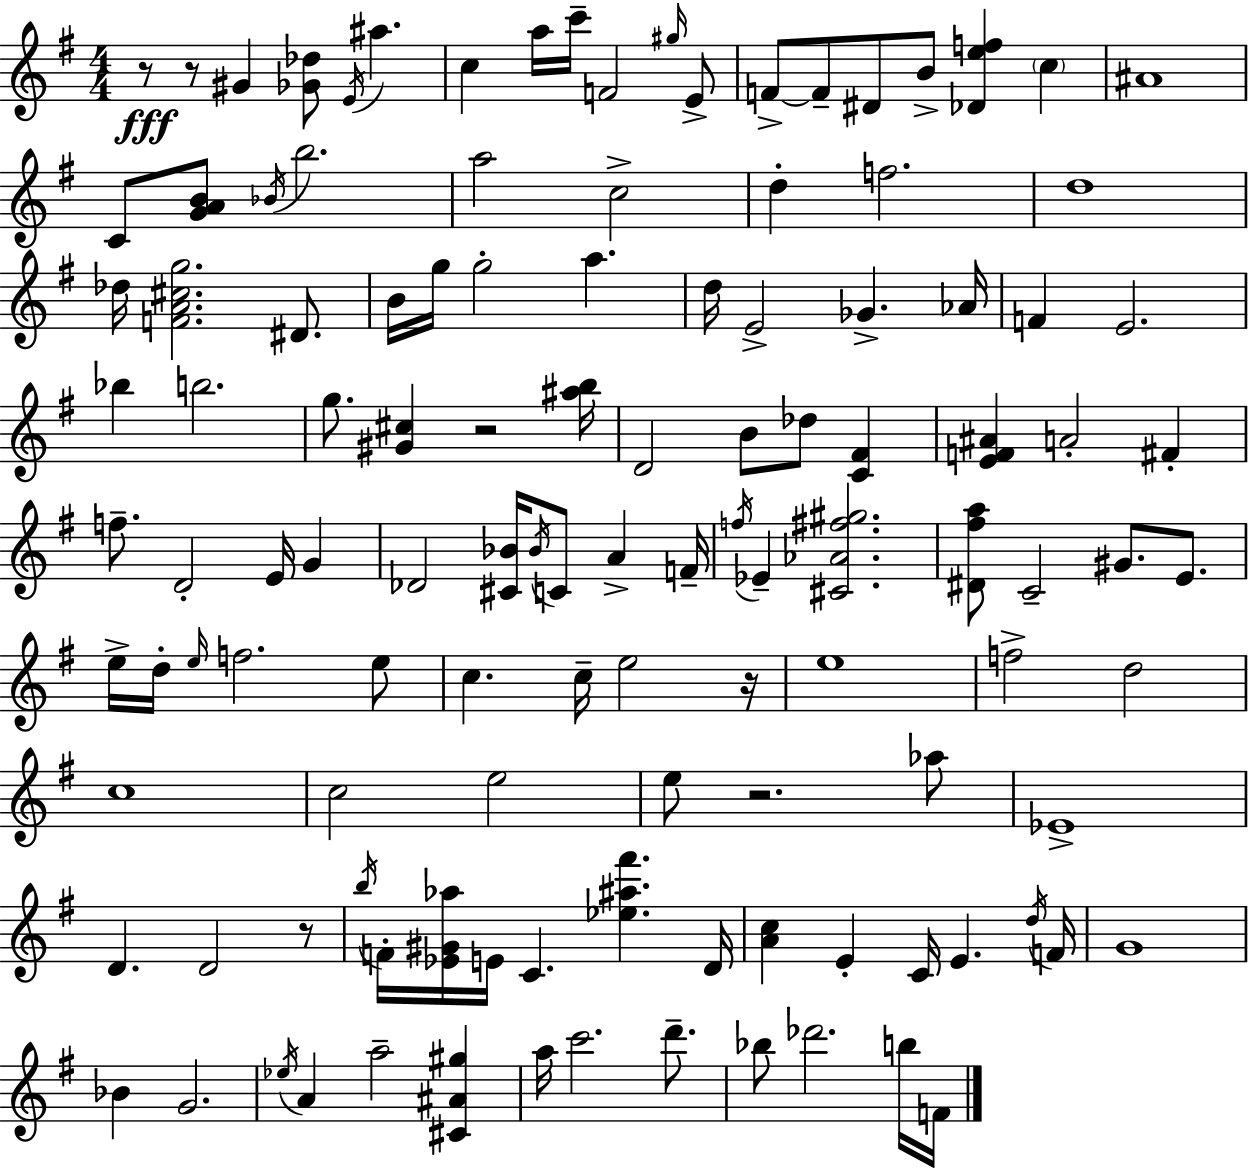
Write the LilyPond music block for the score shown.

{
  \clef treble
  \numericTimeSignature
  \time 4/4
  \key e \minor
  r8\fff r8 gis'4 <ges' des''>8 \acciaccatura { e'16 } ais''4. | c''4 a''16 c'''16-- f'2 \grace { gis''16 } e'8-> | f'8->~ f'8-- dis'8 b'8-> <des' e'' f''>4 \parenthesize c''4 | ais'1 | \break c'8 <g' a' b'>8 \acciaccatura { bes'16 } b''2. | a''2 c''2-> | d''4-. f''2. | d''1 | \break des''16 <f' a' cis'' g''>2. dis'8. | b'16 g''16 g''2-. a''4. | d''16 e'2-> ges'4.-> aes'16 | f'4 e'2. | \break bes''4 b''2. | g''8. <gis' cis''>4 r2 <ais'' b''>16 | d'2 b'8 des''8 <c' fis'>4 | <e' f' ais'>4 a'2-. fis'4-. | \break f''8.-- d'2-. e'16 g'4 | des'2 <cis' bes'>16 \acciaccatura { bes'16 } c'8 a'4-> f'16-- | \acciaccatura { f''16 } ees'4-- <cis' aes' fis'' gis''>2. | <dis' fis'' a''>8 c'2-- gis'8. e'8. | \break e''16-> d''16-. \grace { e''16 } f''2. e''8 | c''4. c''16-- e''2 r16 | e''1 | f''2-> d''2 | \break c''1 | c''2 e''2 | e''8 r2. aes''8 | ees'1-> | \break d'4. d'2 r8 | \acciaccatura { b''16 } f'16-. <ees' gis' aes''>16 e'16 c'4. <ees'' ais'' fis'''>4. d'16 | <a' c''>4 e'4-. c'16 e'4. \acciaccatura { d''16 } f'16 | g'1 | \break bes'4 g'2. | \acciaccatura { ees''16 } a'4 a''2-- <cis' ais' gis''>4 | a''16 c'''2. d'''8.-- | bes''8 des'''2. b''16 f'16 | \break \bar "|."
}